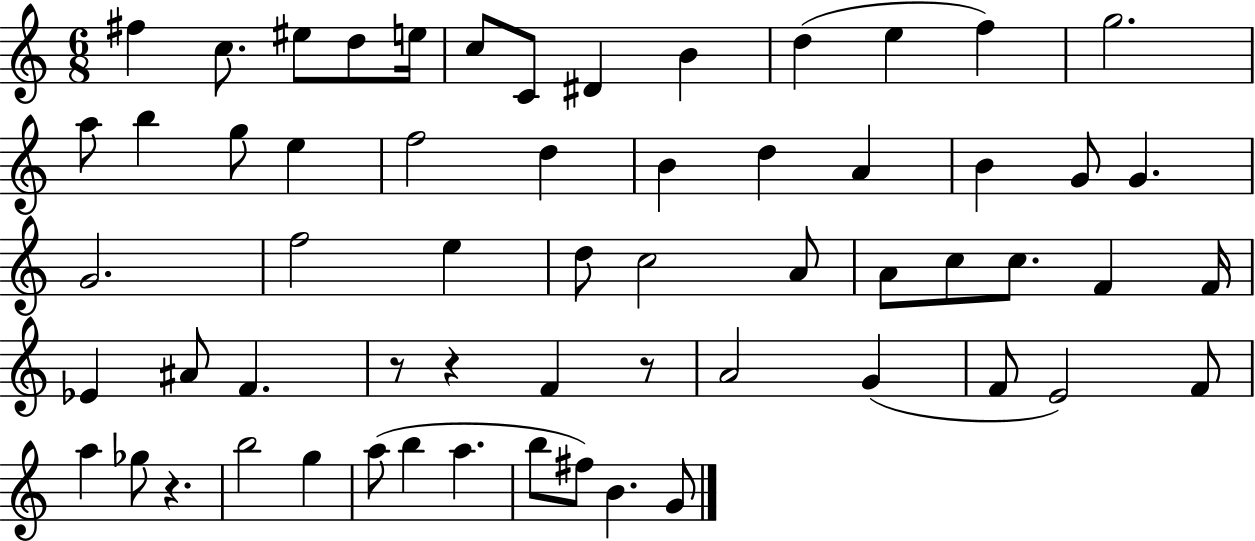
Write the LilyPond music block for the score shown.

{
  \clef treble
  \numericTimeSignature
  \time 6/8
  \key c \major
  fis''4 c''8. eis''8 d''8 e''16 | c''8 c'8 dis'4 b'4 | d''4( e''4 f''4) | g''2. | \break a''8 b''4 g''8 e''4 | f''2 d''4 | b'4 d''4 a'4 | b'4 g'8 g'4. | \break g'2. | f''2 e''4 | d''8 c''2 a'8 | a'8 c''8 c''8. f'4 f'16 | \break ees'4 ais'8 f'4. | r8 r4 f'4 r8 | a'2 g'4( | f'8 e'2) f'8 | \break a''4 ges''8 r4. | b''2 g''4 | a''8( b''4 a''4. | b''8 fis''8) b'4. g'8 | \break \bar "|."
}